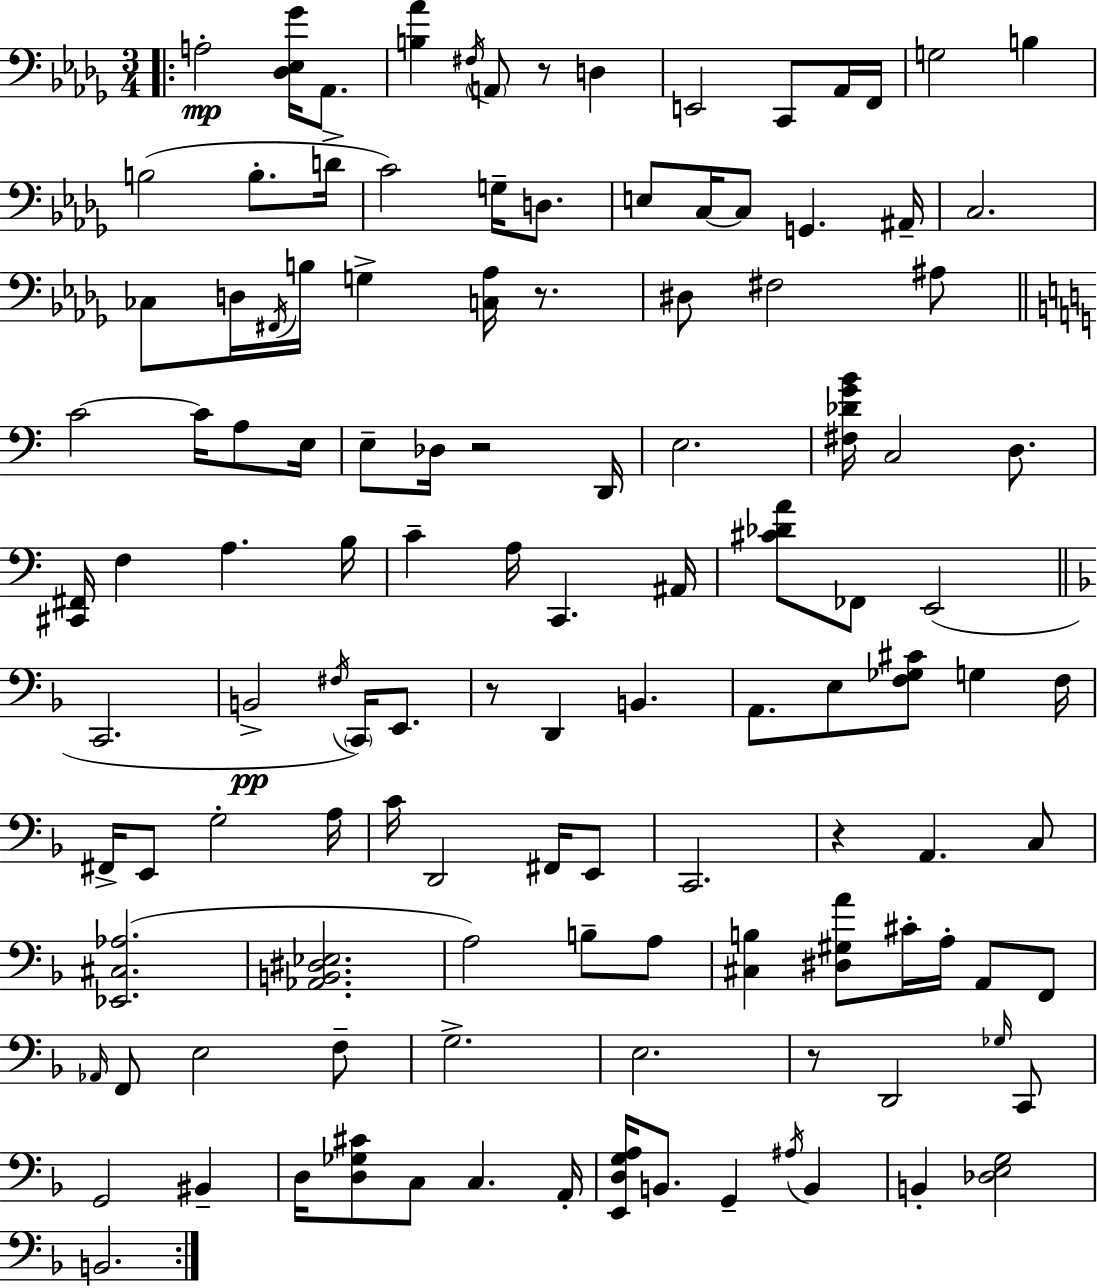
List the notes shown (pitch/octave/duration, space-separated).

A3/h [Db3,Eb3,Gb4]/s Ab2/e. [B3,Ab4]/q {F#3/s} A2/e R/e D3/q E2/h C2/e Ab2/s F2/s G3/h B3/q B3/h B3/e. D4/s C4/h G3/s D3/e. E3/e C3/s C3/e G2/q. A#2/s C3/h. Cb3/e D3/s {F#2/s} B3/s G3/q [C3,Ab3]/s R/e. D#3/e F#3/h A#3/e C4/h C4/s A3/e E3/s E3/e Db3/s R/h D2/s E3/h. [F#3,Db4,G4,B4]/s C3/h D3/e. [C#2,F#2]/s F3/q A3/q. B3/s C4/q A3/s C2/q. A#2/s [C#4,Db4,A4]/e Fb2/e E2/h C2/h. B2/h {F#3/s} C2/s E2/e. R/e D2/q B2/q. A2/e. E3/e [F3,Gb3,C#4]/e G3/q F3/s F#2/s E2/e G3/h A3/s C4/s D2/h F#2/s E2/e C2/h. R/q A2/q. C3/e [Eb2,C#3,Ab3]/h. [Ab2,B2,D#3,Eb3]/h. A3/h B3/e A3/e [C#3,B3]/q [D#3,G#3,A4]/e C#4/s A3/s A2/e F2/e {Ab2/s} F2/e E3/h F3/e G3/h. E3/h. R/e D2/h {Gb3/s} C2/e G2/h B#2/q D3/s [D3,Gb3,C#4]/e C3/e C3/q. A2/s [E2,D3,G3,A3]/s B2/e. G2/q {A#3/s} B2/q B2/q [Db3,E3,G3]/h B2/h.